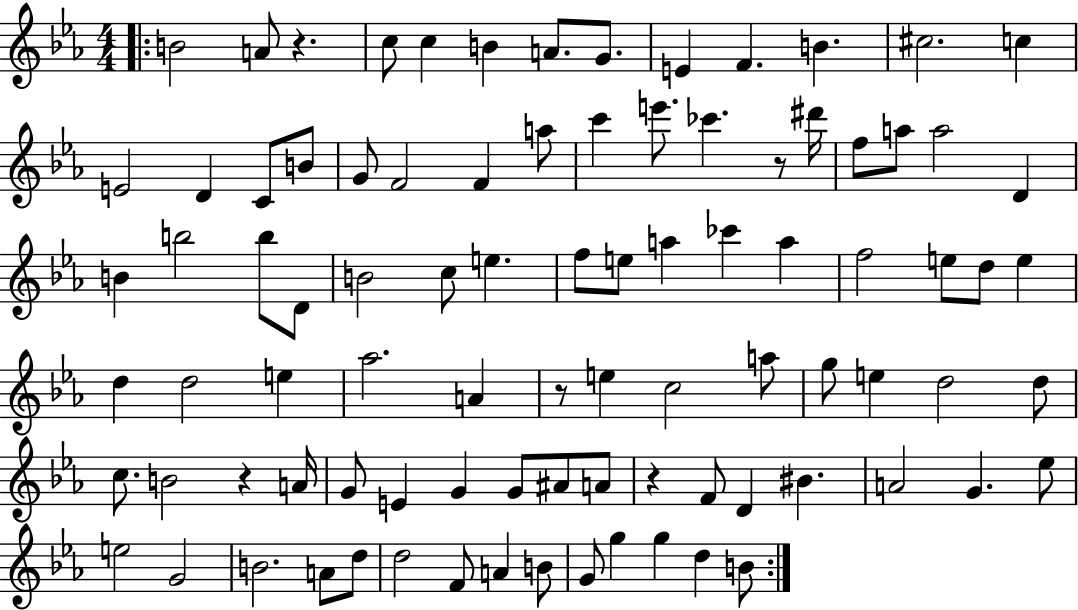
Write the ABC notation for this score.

X:1
T:
M:4/4
L:1/8
K:Eb
|: =B4 =A z3 | c c2 =B2 =A3/2 G3/2 | =E2 F3 =B3 | ^c6 =c2 |
=E4 D2 C =B | G F4 F2 =a | c'2 =e'3/2 _c'3 z ^d'/2 | f =a =a4 D2 |
=B2 =b4 =b D | =B4 c =e3 | f =e =a2 _c'2 =a2 | f4 =e d =e2 |
d2 d4 =e2 | a6 =A2 | z =e2 c4 =a | g =e2 d4 d |
c3/2 =B4 z2 =A/2 | G =E2 G2 G ^A =A | z2 F D2 ^B3 | =A4 G3 e |
=e4 G4 | =B6 =A d | d4 F =A2 =B | G g2 g2 d2 =B :|